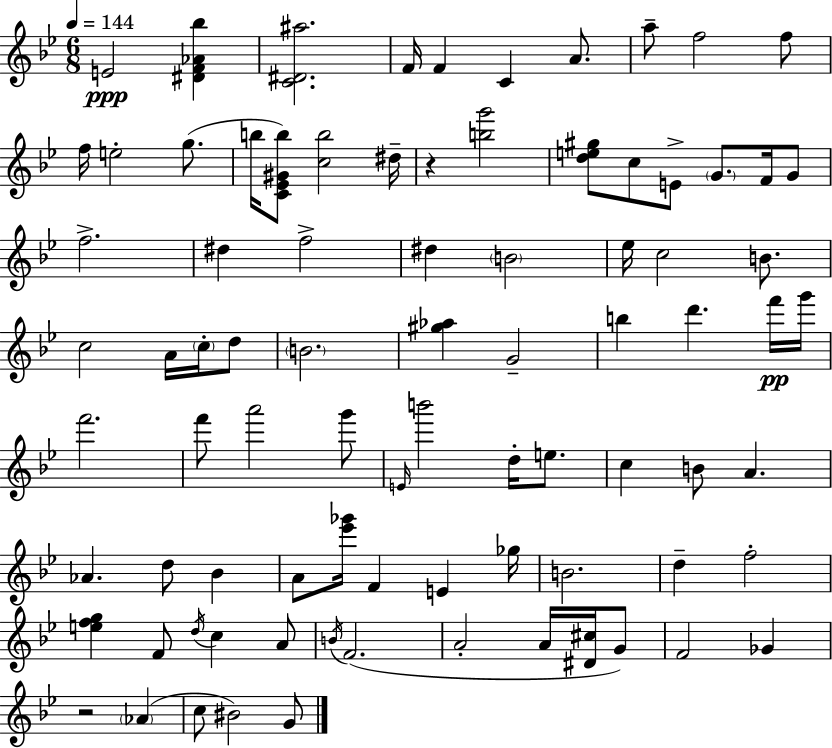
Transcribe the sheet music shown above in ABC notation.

X:1
T:
M:6/8
L:1/8
Q:1/4=144
K:Gm
!ppp!=E4 [^DF_Ab]2 | [C^D^a]6 | F/2 F2 C2 A3/2 | !tenuto!a f4 f |
f/2 .=e4 (g3/2 | =b/2 [CE^G=b]) [c=b]4 !tenuto!^d/2 | z2 [=bg']4 | [d=e^g] c !accent!=E =G3/2 F/2 =G |
!accent!f6 | ^d2 !accent!f4 | ^d2 =B4 | e/2 c4 =B3/2 |
c4 A/2 .c/2 d | =B6 | [^g_a]2 !tenuto!=G4 | =b2 d'3 !pp!f'/2 g'/2 |
f'6 | f' a'4 g' | {=E/2} =b'4 .d/2 =e3/2 | c2 =B A3 |
_A3 d B2 | A [e'_g']/2 F2 =E2 _g/2 | =B6 | !tenuto!d2 .f4 |
[=efg]2 F {/d/2} c2 A | {/=B/2} (F6 | .A4 A/2 [^D^c]/2 G) | F4 _G2 |
z4 (_A2 | c ^B4) G |]